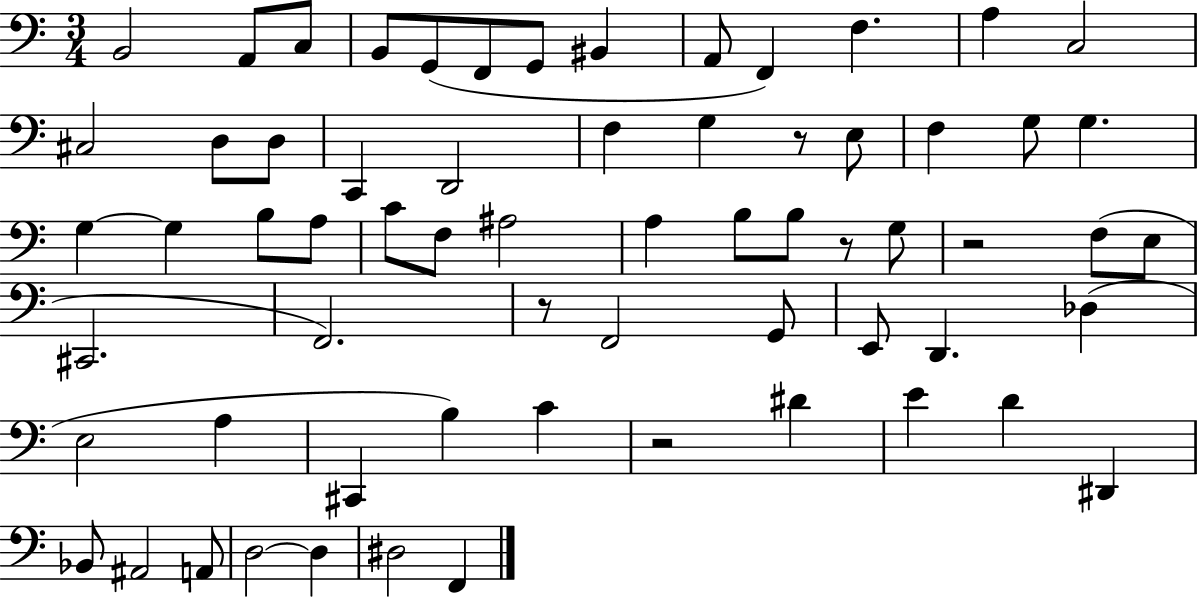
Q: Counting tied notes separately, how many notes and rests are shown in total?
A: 65